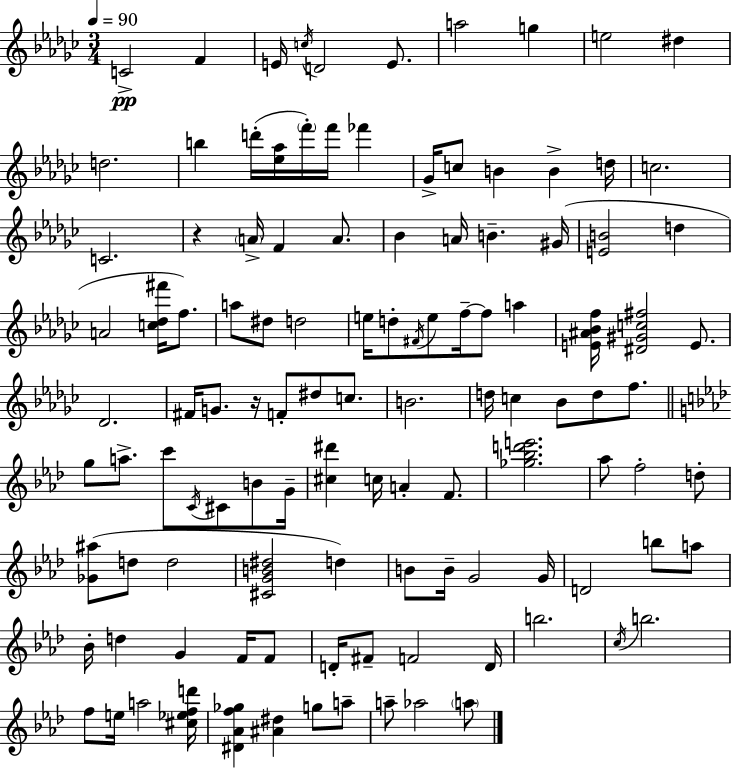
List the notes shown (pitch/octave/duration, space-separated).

C4/h F4/q E4/s {C5/s} D4/h E4/e. A5/h G5/q E5/h D#5/q D5/h. B5/q D6/s [Eb5,Ab5]/s F6/s F6/s Fb6/q Gb4/s C5/e B4/q B4/q D5/s C5/h. C4/h. R/q A4/s F4/q A4/e. Bb4/q A4/s B4/q. G#4/s [E4,B4]/h D5/q A4/h [C5,Db5,F#6]/s F5/e. A5/e D#5/e D5/h E5/s D5/e {F#4/s} E5/e F5/s F5/e A5/q [E4,A#4,Bb4,F5]/s [D#4,G#4,C5,F#5]/h E4/e. Db4/h. F#4/s G4/e. R/s F4/e D#5/e C5/e. B4/h. D5/s C5/q Bb4/e D5/e F5/e. G5/e A5/e. C6/e {C4/s} C#4/e B4/e G4/s [C#5,D#6]/q C5/s A4/q F4/e. [Gb5,Bb5,D6,E6]/h. Ab5/e F5/h D5/e [Gb4,A#5]/e D5/e D5/h [C#4,G4,B4,D#5]/h D5/q B4/e B4/s G4/h G4/s D4/h B5/e A5/e Bb4/s D5/q G4/q F4/s F4/e D4/s F#4/e F4/h D4/s B5/h. {C5/s} B5/h. F5/e E5/s A5/h [C#5,Eb5,F5,D6]/s [D#4,Ab4,F5,Gb5]/q [A#4,D#5]/q G5/e A5/e A5/e Ab5/h A5/e